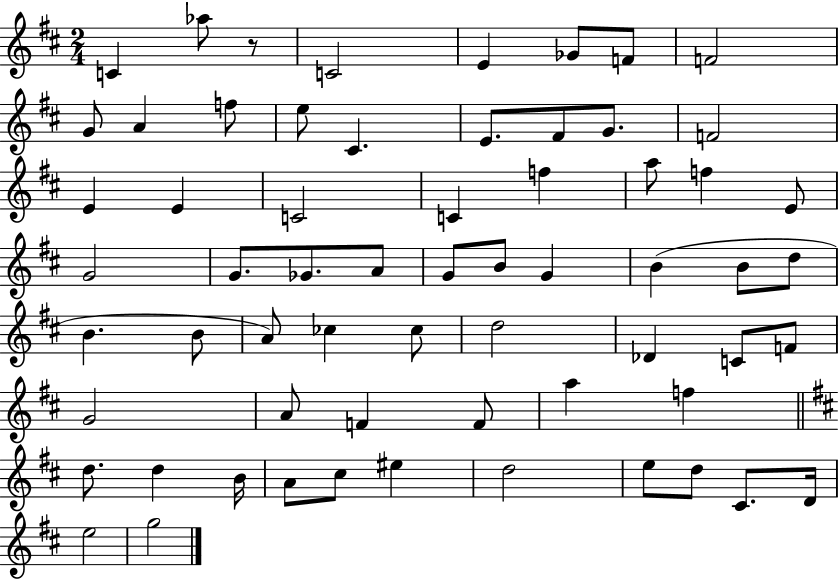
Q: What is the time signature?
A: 2/4